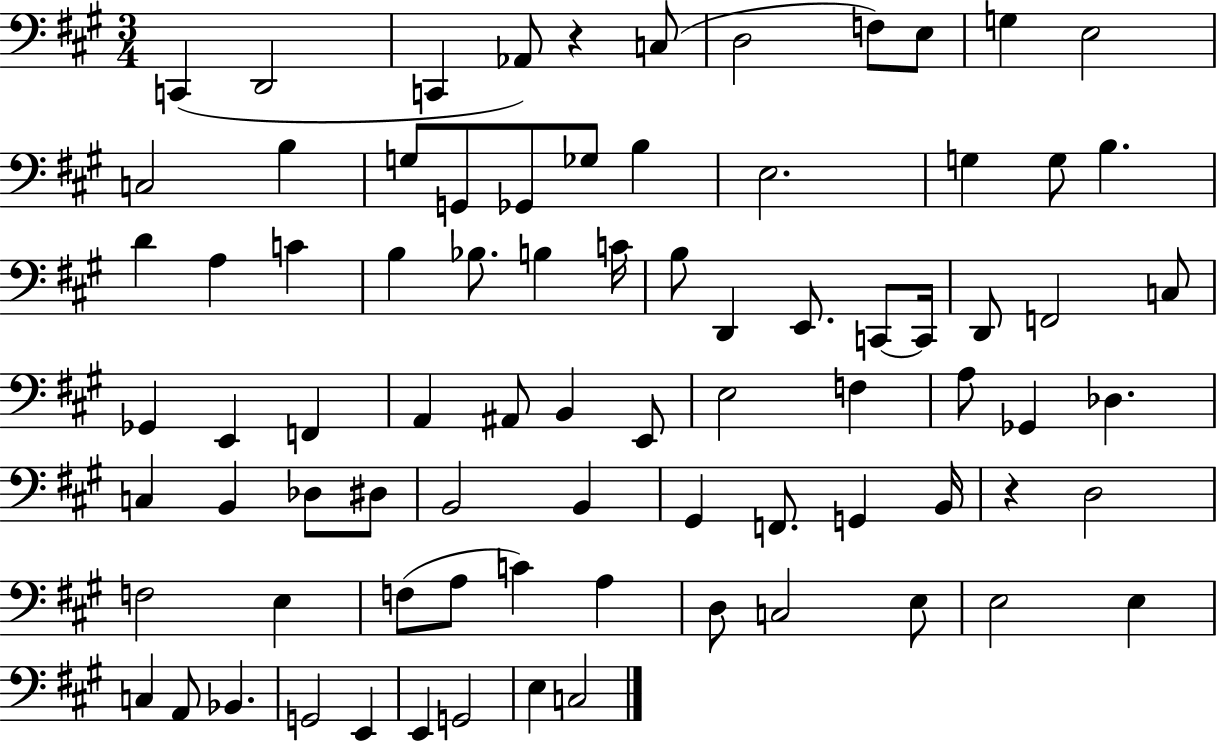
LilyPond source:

{
  \clef bass
  \numericTimeSignature
  \time 3/4
  \key a \major
  c,4( d,2 | c,4 aes,8) r4 c8( | d2 f8) e8 | g4 e2 | \break c2 b4 | g8 g,8 ges,8 ges8 b4 | e2. | g4 g8 b4. | \break d'4 a4 c'4 | b4 bes8. b4 c'16 | b8 d,4 e,8. c,8~ c,16 | d,8 f,2 c8 | \break ges,4 e,4 f,4 | a,4 ais,8 b,4 e,8 | e2 f4 | a8 ges,4 des4. | \break c4 b,4 des8 dis8 | b,2 b,4 | gis,4 f,8. g,4 b,16 | r4 d2 | \break f2 e4 | f8( a8 c'4) a4 | d8 c2 e8 | e2 e4 | \break c4 a,8 bes,4. | g,2 e,4 | e,4 g,2 | e4 c2 | \break \bar "|."
}